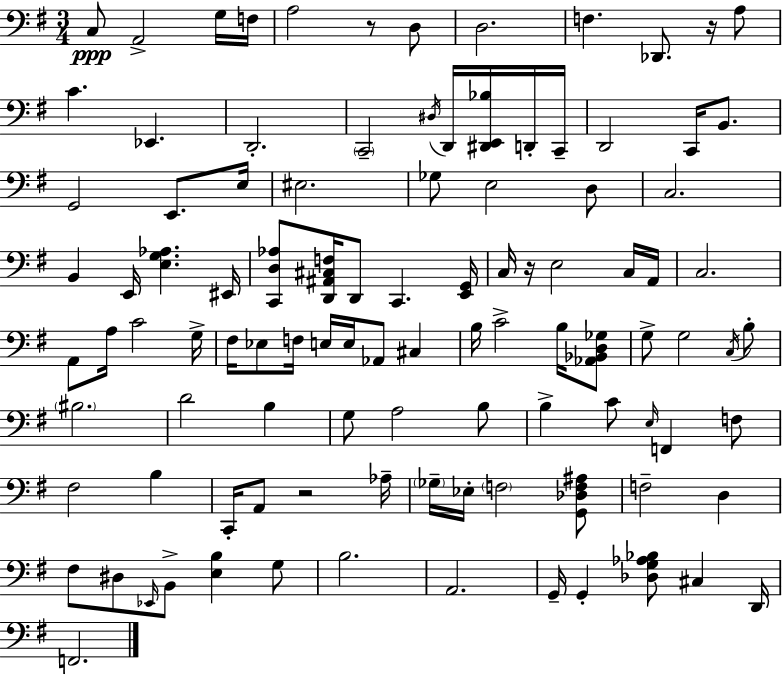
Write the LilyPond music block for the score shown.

{
  \clef bass
  \numericTimeSignature
  \time 3/4
  \key e \minor
  c8\ppp a,2-> g16 f16 | a2 r8 d8 | d2. | f4. des,8. r16 a8 | \break c'4. ees,4. | d,2.-. | \parenthesize c,2-- \acciaccatura { dis16 } d,16 <dis, e, bes>16 d,16-. c,16-- | d,2 c,16 b,8. | \break g,2 e,8. e16 | eis2. | ges8 e2 d8 | c2. | \break b,4 e,16 <e g aes>4. eis,16 | <c, d aes>8 <d, ais, cis f>16 d,8 c,4. <e, g,>16 | c16 r16 e2 c16 a,16 | c2. | \break a,8 a16 c'2 g16-> | fis16 ees8 f16 e16 e16 aes,8 cis4 | b16 c'2-> b16 <aes, bes, d ges>8 | g8-> g2 \acciaccatura { c16 } b8-. | \break \parenthesize bis2. | d'2 b4 | g8 a2 b8 | b4-> c'8 \grace { e16 } f,4 f8 | \break fis2 b4 | c,16-. a,8 r2 aes16-- | \parenthesize ges16-- ees16-. \parenthesize f2 <g, des f ais>8 | f2-- d4 | \break fis8 dis8 \grace { ees,16 } b,8-> <e b>4 g8 | b2. | a,2. | g,16-- g,4-. <des g aes bes>8 cis4 d,16 | \break f,2. | \bar "|."
}